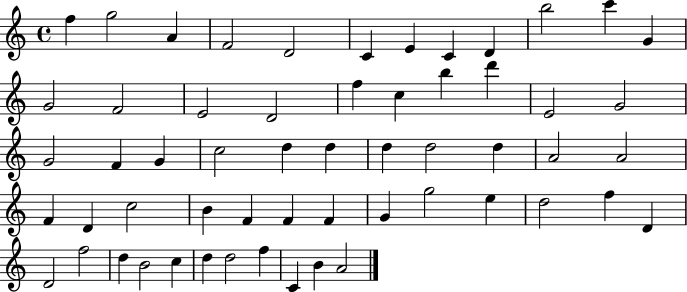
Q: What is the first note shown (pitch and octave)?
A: F5